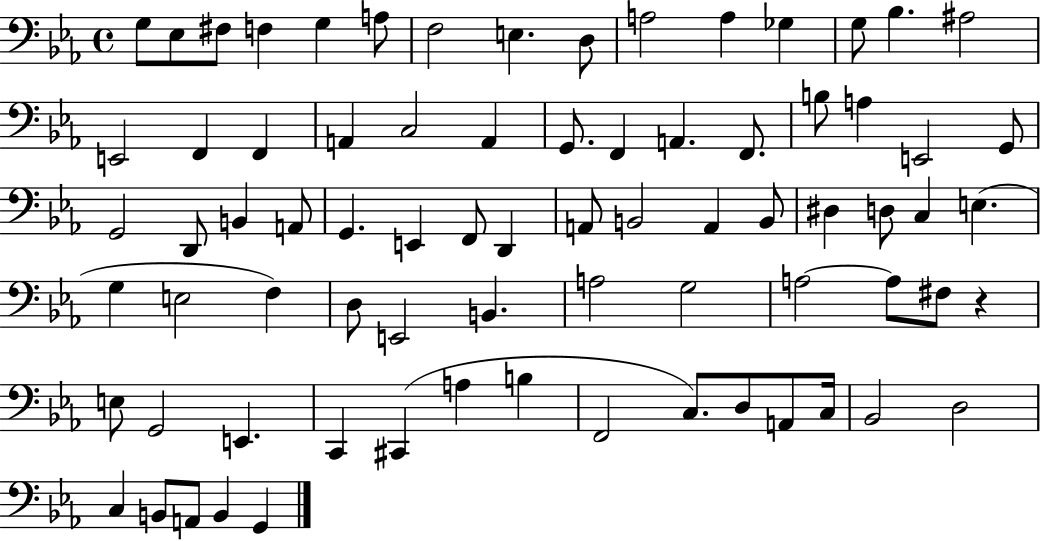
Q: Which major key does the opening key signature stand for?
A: Eb major